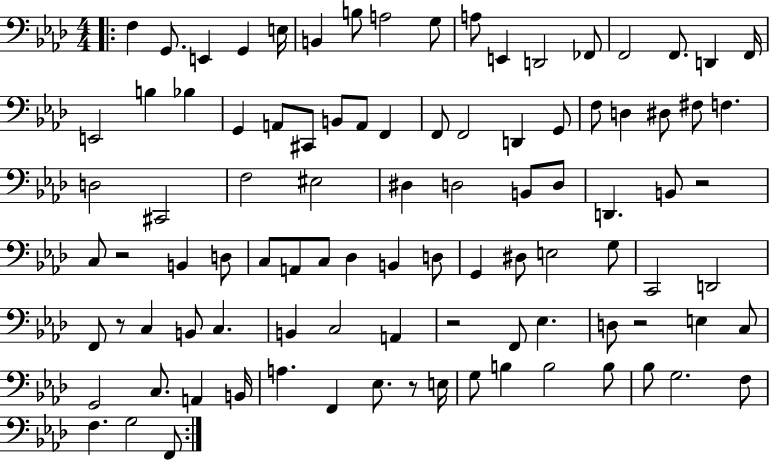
X:1
T:
M:4/4
L:1/8
K:Ab clef=bass
|: F,2 G,,3/2 =E,,2 G,,2 =E,/2 | =B,,2 =B, =A,4 G, | =A, =E,,2 =D,,4 _F,, | F,,4 F,,3/2 =D,,2 F,,/2 |
=E,,4 =B,2 _B,2 | G,,2 =A,, ^C,, =B,, =A,, F,,2 | F,, F,,4 =D,,2 G,, | F, =D,2 ^D, ^F, =F,3 |
=D,4 ^C,,4 | F,4 ^E,4 | ^D,2 =D,4 =B,, =D, | =D,,3 =B,, z4 |
C, z4 =B,,2 =D, | C, =A,, C, D,2 =B,,2 =D, | G,,2 ^D, =E,4 G, | C,,4 =D,,4 |
F,, z C,2 =B,, C,3 | =B,,2 C,4 =A,,2 | z4 F,, E,3 | =D, z4 =E,2 C, |
G,,4 C,3/2 =A,,2 =B,,/2 | =A,3 F,,2 E,3/2 z =E,/2 | G, =B,2 =B,4 =B, | B, G,6 F, |
F,3 G,4 F,, :|